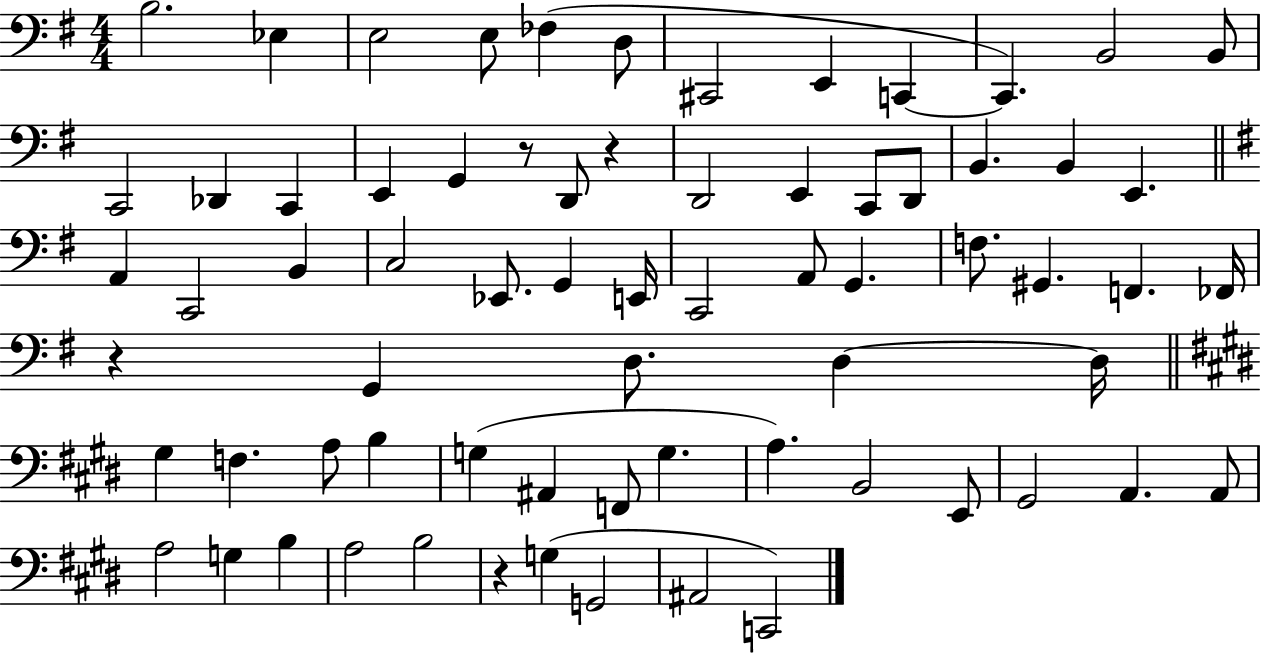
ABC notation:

X:1
T:
M:4/4
L:1/8
K:G clef=bass
B,6 _E,2 | E,4 E, (_F,2 D, | ^C,,4 E,,2 =C,,2- | C,,3) B,,4 B,, |
C,,4 _D,,2 C,,2 | E,,2 G,,2 z D,, z2 | D,,4 E,,2 C,, D,, | B,,3 B,,2 E,,3 ||
K:G clef=bass
A,,2 C,,4 B,,2 | C,4 _E,,3/2 G,,2 =E,,/2 | C,,4 A,, G,,3 | =F,3/2 ^G,,3 =F,,3 _F,,/2 |
z2 G,,2 D,3/2 D,2- D,/2 ||
K:E clef=bass
G,2 =F,3 A, B,2 | (=G,2 ^A,,2 =F,, =G,3 | A,3) B,,4 E,, | G,,4 A,,3 A,, |
A,4 =G,2 B,2 | A,4 B,4 | z2 (=G,2 =G,,4 | ^A,,4 =C,,4) |]